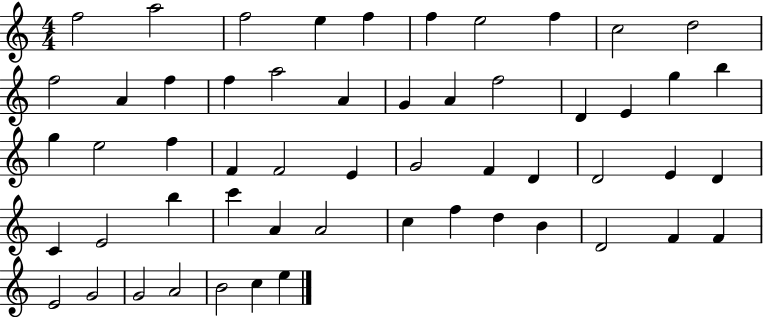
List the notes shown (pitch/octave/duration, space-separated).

F5/h A5/h F5/h E5/q F5/q F5/q E5/h F5/q C5/h D5/h F5/h A4/q F5/q F5/q A5/h A4/q G4/q A4/q F5/h D4/q E4/q G5/q B5/q G5/q E5/h F5/q F4/q F4/h E4/q G4/h F4/q D4/q D4/h E4/q D4/q C4/q E4/h B5/q C6/q A4/q A4/h C5/q F5/q D5/q B4/q D4/h F4/q F4/q E4/h G4/h G4/h A4/h B4/h C5/q E5/q